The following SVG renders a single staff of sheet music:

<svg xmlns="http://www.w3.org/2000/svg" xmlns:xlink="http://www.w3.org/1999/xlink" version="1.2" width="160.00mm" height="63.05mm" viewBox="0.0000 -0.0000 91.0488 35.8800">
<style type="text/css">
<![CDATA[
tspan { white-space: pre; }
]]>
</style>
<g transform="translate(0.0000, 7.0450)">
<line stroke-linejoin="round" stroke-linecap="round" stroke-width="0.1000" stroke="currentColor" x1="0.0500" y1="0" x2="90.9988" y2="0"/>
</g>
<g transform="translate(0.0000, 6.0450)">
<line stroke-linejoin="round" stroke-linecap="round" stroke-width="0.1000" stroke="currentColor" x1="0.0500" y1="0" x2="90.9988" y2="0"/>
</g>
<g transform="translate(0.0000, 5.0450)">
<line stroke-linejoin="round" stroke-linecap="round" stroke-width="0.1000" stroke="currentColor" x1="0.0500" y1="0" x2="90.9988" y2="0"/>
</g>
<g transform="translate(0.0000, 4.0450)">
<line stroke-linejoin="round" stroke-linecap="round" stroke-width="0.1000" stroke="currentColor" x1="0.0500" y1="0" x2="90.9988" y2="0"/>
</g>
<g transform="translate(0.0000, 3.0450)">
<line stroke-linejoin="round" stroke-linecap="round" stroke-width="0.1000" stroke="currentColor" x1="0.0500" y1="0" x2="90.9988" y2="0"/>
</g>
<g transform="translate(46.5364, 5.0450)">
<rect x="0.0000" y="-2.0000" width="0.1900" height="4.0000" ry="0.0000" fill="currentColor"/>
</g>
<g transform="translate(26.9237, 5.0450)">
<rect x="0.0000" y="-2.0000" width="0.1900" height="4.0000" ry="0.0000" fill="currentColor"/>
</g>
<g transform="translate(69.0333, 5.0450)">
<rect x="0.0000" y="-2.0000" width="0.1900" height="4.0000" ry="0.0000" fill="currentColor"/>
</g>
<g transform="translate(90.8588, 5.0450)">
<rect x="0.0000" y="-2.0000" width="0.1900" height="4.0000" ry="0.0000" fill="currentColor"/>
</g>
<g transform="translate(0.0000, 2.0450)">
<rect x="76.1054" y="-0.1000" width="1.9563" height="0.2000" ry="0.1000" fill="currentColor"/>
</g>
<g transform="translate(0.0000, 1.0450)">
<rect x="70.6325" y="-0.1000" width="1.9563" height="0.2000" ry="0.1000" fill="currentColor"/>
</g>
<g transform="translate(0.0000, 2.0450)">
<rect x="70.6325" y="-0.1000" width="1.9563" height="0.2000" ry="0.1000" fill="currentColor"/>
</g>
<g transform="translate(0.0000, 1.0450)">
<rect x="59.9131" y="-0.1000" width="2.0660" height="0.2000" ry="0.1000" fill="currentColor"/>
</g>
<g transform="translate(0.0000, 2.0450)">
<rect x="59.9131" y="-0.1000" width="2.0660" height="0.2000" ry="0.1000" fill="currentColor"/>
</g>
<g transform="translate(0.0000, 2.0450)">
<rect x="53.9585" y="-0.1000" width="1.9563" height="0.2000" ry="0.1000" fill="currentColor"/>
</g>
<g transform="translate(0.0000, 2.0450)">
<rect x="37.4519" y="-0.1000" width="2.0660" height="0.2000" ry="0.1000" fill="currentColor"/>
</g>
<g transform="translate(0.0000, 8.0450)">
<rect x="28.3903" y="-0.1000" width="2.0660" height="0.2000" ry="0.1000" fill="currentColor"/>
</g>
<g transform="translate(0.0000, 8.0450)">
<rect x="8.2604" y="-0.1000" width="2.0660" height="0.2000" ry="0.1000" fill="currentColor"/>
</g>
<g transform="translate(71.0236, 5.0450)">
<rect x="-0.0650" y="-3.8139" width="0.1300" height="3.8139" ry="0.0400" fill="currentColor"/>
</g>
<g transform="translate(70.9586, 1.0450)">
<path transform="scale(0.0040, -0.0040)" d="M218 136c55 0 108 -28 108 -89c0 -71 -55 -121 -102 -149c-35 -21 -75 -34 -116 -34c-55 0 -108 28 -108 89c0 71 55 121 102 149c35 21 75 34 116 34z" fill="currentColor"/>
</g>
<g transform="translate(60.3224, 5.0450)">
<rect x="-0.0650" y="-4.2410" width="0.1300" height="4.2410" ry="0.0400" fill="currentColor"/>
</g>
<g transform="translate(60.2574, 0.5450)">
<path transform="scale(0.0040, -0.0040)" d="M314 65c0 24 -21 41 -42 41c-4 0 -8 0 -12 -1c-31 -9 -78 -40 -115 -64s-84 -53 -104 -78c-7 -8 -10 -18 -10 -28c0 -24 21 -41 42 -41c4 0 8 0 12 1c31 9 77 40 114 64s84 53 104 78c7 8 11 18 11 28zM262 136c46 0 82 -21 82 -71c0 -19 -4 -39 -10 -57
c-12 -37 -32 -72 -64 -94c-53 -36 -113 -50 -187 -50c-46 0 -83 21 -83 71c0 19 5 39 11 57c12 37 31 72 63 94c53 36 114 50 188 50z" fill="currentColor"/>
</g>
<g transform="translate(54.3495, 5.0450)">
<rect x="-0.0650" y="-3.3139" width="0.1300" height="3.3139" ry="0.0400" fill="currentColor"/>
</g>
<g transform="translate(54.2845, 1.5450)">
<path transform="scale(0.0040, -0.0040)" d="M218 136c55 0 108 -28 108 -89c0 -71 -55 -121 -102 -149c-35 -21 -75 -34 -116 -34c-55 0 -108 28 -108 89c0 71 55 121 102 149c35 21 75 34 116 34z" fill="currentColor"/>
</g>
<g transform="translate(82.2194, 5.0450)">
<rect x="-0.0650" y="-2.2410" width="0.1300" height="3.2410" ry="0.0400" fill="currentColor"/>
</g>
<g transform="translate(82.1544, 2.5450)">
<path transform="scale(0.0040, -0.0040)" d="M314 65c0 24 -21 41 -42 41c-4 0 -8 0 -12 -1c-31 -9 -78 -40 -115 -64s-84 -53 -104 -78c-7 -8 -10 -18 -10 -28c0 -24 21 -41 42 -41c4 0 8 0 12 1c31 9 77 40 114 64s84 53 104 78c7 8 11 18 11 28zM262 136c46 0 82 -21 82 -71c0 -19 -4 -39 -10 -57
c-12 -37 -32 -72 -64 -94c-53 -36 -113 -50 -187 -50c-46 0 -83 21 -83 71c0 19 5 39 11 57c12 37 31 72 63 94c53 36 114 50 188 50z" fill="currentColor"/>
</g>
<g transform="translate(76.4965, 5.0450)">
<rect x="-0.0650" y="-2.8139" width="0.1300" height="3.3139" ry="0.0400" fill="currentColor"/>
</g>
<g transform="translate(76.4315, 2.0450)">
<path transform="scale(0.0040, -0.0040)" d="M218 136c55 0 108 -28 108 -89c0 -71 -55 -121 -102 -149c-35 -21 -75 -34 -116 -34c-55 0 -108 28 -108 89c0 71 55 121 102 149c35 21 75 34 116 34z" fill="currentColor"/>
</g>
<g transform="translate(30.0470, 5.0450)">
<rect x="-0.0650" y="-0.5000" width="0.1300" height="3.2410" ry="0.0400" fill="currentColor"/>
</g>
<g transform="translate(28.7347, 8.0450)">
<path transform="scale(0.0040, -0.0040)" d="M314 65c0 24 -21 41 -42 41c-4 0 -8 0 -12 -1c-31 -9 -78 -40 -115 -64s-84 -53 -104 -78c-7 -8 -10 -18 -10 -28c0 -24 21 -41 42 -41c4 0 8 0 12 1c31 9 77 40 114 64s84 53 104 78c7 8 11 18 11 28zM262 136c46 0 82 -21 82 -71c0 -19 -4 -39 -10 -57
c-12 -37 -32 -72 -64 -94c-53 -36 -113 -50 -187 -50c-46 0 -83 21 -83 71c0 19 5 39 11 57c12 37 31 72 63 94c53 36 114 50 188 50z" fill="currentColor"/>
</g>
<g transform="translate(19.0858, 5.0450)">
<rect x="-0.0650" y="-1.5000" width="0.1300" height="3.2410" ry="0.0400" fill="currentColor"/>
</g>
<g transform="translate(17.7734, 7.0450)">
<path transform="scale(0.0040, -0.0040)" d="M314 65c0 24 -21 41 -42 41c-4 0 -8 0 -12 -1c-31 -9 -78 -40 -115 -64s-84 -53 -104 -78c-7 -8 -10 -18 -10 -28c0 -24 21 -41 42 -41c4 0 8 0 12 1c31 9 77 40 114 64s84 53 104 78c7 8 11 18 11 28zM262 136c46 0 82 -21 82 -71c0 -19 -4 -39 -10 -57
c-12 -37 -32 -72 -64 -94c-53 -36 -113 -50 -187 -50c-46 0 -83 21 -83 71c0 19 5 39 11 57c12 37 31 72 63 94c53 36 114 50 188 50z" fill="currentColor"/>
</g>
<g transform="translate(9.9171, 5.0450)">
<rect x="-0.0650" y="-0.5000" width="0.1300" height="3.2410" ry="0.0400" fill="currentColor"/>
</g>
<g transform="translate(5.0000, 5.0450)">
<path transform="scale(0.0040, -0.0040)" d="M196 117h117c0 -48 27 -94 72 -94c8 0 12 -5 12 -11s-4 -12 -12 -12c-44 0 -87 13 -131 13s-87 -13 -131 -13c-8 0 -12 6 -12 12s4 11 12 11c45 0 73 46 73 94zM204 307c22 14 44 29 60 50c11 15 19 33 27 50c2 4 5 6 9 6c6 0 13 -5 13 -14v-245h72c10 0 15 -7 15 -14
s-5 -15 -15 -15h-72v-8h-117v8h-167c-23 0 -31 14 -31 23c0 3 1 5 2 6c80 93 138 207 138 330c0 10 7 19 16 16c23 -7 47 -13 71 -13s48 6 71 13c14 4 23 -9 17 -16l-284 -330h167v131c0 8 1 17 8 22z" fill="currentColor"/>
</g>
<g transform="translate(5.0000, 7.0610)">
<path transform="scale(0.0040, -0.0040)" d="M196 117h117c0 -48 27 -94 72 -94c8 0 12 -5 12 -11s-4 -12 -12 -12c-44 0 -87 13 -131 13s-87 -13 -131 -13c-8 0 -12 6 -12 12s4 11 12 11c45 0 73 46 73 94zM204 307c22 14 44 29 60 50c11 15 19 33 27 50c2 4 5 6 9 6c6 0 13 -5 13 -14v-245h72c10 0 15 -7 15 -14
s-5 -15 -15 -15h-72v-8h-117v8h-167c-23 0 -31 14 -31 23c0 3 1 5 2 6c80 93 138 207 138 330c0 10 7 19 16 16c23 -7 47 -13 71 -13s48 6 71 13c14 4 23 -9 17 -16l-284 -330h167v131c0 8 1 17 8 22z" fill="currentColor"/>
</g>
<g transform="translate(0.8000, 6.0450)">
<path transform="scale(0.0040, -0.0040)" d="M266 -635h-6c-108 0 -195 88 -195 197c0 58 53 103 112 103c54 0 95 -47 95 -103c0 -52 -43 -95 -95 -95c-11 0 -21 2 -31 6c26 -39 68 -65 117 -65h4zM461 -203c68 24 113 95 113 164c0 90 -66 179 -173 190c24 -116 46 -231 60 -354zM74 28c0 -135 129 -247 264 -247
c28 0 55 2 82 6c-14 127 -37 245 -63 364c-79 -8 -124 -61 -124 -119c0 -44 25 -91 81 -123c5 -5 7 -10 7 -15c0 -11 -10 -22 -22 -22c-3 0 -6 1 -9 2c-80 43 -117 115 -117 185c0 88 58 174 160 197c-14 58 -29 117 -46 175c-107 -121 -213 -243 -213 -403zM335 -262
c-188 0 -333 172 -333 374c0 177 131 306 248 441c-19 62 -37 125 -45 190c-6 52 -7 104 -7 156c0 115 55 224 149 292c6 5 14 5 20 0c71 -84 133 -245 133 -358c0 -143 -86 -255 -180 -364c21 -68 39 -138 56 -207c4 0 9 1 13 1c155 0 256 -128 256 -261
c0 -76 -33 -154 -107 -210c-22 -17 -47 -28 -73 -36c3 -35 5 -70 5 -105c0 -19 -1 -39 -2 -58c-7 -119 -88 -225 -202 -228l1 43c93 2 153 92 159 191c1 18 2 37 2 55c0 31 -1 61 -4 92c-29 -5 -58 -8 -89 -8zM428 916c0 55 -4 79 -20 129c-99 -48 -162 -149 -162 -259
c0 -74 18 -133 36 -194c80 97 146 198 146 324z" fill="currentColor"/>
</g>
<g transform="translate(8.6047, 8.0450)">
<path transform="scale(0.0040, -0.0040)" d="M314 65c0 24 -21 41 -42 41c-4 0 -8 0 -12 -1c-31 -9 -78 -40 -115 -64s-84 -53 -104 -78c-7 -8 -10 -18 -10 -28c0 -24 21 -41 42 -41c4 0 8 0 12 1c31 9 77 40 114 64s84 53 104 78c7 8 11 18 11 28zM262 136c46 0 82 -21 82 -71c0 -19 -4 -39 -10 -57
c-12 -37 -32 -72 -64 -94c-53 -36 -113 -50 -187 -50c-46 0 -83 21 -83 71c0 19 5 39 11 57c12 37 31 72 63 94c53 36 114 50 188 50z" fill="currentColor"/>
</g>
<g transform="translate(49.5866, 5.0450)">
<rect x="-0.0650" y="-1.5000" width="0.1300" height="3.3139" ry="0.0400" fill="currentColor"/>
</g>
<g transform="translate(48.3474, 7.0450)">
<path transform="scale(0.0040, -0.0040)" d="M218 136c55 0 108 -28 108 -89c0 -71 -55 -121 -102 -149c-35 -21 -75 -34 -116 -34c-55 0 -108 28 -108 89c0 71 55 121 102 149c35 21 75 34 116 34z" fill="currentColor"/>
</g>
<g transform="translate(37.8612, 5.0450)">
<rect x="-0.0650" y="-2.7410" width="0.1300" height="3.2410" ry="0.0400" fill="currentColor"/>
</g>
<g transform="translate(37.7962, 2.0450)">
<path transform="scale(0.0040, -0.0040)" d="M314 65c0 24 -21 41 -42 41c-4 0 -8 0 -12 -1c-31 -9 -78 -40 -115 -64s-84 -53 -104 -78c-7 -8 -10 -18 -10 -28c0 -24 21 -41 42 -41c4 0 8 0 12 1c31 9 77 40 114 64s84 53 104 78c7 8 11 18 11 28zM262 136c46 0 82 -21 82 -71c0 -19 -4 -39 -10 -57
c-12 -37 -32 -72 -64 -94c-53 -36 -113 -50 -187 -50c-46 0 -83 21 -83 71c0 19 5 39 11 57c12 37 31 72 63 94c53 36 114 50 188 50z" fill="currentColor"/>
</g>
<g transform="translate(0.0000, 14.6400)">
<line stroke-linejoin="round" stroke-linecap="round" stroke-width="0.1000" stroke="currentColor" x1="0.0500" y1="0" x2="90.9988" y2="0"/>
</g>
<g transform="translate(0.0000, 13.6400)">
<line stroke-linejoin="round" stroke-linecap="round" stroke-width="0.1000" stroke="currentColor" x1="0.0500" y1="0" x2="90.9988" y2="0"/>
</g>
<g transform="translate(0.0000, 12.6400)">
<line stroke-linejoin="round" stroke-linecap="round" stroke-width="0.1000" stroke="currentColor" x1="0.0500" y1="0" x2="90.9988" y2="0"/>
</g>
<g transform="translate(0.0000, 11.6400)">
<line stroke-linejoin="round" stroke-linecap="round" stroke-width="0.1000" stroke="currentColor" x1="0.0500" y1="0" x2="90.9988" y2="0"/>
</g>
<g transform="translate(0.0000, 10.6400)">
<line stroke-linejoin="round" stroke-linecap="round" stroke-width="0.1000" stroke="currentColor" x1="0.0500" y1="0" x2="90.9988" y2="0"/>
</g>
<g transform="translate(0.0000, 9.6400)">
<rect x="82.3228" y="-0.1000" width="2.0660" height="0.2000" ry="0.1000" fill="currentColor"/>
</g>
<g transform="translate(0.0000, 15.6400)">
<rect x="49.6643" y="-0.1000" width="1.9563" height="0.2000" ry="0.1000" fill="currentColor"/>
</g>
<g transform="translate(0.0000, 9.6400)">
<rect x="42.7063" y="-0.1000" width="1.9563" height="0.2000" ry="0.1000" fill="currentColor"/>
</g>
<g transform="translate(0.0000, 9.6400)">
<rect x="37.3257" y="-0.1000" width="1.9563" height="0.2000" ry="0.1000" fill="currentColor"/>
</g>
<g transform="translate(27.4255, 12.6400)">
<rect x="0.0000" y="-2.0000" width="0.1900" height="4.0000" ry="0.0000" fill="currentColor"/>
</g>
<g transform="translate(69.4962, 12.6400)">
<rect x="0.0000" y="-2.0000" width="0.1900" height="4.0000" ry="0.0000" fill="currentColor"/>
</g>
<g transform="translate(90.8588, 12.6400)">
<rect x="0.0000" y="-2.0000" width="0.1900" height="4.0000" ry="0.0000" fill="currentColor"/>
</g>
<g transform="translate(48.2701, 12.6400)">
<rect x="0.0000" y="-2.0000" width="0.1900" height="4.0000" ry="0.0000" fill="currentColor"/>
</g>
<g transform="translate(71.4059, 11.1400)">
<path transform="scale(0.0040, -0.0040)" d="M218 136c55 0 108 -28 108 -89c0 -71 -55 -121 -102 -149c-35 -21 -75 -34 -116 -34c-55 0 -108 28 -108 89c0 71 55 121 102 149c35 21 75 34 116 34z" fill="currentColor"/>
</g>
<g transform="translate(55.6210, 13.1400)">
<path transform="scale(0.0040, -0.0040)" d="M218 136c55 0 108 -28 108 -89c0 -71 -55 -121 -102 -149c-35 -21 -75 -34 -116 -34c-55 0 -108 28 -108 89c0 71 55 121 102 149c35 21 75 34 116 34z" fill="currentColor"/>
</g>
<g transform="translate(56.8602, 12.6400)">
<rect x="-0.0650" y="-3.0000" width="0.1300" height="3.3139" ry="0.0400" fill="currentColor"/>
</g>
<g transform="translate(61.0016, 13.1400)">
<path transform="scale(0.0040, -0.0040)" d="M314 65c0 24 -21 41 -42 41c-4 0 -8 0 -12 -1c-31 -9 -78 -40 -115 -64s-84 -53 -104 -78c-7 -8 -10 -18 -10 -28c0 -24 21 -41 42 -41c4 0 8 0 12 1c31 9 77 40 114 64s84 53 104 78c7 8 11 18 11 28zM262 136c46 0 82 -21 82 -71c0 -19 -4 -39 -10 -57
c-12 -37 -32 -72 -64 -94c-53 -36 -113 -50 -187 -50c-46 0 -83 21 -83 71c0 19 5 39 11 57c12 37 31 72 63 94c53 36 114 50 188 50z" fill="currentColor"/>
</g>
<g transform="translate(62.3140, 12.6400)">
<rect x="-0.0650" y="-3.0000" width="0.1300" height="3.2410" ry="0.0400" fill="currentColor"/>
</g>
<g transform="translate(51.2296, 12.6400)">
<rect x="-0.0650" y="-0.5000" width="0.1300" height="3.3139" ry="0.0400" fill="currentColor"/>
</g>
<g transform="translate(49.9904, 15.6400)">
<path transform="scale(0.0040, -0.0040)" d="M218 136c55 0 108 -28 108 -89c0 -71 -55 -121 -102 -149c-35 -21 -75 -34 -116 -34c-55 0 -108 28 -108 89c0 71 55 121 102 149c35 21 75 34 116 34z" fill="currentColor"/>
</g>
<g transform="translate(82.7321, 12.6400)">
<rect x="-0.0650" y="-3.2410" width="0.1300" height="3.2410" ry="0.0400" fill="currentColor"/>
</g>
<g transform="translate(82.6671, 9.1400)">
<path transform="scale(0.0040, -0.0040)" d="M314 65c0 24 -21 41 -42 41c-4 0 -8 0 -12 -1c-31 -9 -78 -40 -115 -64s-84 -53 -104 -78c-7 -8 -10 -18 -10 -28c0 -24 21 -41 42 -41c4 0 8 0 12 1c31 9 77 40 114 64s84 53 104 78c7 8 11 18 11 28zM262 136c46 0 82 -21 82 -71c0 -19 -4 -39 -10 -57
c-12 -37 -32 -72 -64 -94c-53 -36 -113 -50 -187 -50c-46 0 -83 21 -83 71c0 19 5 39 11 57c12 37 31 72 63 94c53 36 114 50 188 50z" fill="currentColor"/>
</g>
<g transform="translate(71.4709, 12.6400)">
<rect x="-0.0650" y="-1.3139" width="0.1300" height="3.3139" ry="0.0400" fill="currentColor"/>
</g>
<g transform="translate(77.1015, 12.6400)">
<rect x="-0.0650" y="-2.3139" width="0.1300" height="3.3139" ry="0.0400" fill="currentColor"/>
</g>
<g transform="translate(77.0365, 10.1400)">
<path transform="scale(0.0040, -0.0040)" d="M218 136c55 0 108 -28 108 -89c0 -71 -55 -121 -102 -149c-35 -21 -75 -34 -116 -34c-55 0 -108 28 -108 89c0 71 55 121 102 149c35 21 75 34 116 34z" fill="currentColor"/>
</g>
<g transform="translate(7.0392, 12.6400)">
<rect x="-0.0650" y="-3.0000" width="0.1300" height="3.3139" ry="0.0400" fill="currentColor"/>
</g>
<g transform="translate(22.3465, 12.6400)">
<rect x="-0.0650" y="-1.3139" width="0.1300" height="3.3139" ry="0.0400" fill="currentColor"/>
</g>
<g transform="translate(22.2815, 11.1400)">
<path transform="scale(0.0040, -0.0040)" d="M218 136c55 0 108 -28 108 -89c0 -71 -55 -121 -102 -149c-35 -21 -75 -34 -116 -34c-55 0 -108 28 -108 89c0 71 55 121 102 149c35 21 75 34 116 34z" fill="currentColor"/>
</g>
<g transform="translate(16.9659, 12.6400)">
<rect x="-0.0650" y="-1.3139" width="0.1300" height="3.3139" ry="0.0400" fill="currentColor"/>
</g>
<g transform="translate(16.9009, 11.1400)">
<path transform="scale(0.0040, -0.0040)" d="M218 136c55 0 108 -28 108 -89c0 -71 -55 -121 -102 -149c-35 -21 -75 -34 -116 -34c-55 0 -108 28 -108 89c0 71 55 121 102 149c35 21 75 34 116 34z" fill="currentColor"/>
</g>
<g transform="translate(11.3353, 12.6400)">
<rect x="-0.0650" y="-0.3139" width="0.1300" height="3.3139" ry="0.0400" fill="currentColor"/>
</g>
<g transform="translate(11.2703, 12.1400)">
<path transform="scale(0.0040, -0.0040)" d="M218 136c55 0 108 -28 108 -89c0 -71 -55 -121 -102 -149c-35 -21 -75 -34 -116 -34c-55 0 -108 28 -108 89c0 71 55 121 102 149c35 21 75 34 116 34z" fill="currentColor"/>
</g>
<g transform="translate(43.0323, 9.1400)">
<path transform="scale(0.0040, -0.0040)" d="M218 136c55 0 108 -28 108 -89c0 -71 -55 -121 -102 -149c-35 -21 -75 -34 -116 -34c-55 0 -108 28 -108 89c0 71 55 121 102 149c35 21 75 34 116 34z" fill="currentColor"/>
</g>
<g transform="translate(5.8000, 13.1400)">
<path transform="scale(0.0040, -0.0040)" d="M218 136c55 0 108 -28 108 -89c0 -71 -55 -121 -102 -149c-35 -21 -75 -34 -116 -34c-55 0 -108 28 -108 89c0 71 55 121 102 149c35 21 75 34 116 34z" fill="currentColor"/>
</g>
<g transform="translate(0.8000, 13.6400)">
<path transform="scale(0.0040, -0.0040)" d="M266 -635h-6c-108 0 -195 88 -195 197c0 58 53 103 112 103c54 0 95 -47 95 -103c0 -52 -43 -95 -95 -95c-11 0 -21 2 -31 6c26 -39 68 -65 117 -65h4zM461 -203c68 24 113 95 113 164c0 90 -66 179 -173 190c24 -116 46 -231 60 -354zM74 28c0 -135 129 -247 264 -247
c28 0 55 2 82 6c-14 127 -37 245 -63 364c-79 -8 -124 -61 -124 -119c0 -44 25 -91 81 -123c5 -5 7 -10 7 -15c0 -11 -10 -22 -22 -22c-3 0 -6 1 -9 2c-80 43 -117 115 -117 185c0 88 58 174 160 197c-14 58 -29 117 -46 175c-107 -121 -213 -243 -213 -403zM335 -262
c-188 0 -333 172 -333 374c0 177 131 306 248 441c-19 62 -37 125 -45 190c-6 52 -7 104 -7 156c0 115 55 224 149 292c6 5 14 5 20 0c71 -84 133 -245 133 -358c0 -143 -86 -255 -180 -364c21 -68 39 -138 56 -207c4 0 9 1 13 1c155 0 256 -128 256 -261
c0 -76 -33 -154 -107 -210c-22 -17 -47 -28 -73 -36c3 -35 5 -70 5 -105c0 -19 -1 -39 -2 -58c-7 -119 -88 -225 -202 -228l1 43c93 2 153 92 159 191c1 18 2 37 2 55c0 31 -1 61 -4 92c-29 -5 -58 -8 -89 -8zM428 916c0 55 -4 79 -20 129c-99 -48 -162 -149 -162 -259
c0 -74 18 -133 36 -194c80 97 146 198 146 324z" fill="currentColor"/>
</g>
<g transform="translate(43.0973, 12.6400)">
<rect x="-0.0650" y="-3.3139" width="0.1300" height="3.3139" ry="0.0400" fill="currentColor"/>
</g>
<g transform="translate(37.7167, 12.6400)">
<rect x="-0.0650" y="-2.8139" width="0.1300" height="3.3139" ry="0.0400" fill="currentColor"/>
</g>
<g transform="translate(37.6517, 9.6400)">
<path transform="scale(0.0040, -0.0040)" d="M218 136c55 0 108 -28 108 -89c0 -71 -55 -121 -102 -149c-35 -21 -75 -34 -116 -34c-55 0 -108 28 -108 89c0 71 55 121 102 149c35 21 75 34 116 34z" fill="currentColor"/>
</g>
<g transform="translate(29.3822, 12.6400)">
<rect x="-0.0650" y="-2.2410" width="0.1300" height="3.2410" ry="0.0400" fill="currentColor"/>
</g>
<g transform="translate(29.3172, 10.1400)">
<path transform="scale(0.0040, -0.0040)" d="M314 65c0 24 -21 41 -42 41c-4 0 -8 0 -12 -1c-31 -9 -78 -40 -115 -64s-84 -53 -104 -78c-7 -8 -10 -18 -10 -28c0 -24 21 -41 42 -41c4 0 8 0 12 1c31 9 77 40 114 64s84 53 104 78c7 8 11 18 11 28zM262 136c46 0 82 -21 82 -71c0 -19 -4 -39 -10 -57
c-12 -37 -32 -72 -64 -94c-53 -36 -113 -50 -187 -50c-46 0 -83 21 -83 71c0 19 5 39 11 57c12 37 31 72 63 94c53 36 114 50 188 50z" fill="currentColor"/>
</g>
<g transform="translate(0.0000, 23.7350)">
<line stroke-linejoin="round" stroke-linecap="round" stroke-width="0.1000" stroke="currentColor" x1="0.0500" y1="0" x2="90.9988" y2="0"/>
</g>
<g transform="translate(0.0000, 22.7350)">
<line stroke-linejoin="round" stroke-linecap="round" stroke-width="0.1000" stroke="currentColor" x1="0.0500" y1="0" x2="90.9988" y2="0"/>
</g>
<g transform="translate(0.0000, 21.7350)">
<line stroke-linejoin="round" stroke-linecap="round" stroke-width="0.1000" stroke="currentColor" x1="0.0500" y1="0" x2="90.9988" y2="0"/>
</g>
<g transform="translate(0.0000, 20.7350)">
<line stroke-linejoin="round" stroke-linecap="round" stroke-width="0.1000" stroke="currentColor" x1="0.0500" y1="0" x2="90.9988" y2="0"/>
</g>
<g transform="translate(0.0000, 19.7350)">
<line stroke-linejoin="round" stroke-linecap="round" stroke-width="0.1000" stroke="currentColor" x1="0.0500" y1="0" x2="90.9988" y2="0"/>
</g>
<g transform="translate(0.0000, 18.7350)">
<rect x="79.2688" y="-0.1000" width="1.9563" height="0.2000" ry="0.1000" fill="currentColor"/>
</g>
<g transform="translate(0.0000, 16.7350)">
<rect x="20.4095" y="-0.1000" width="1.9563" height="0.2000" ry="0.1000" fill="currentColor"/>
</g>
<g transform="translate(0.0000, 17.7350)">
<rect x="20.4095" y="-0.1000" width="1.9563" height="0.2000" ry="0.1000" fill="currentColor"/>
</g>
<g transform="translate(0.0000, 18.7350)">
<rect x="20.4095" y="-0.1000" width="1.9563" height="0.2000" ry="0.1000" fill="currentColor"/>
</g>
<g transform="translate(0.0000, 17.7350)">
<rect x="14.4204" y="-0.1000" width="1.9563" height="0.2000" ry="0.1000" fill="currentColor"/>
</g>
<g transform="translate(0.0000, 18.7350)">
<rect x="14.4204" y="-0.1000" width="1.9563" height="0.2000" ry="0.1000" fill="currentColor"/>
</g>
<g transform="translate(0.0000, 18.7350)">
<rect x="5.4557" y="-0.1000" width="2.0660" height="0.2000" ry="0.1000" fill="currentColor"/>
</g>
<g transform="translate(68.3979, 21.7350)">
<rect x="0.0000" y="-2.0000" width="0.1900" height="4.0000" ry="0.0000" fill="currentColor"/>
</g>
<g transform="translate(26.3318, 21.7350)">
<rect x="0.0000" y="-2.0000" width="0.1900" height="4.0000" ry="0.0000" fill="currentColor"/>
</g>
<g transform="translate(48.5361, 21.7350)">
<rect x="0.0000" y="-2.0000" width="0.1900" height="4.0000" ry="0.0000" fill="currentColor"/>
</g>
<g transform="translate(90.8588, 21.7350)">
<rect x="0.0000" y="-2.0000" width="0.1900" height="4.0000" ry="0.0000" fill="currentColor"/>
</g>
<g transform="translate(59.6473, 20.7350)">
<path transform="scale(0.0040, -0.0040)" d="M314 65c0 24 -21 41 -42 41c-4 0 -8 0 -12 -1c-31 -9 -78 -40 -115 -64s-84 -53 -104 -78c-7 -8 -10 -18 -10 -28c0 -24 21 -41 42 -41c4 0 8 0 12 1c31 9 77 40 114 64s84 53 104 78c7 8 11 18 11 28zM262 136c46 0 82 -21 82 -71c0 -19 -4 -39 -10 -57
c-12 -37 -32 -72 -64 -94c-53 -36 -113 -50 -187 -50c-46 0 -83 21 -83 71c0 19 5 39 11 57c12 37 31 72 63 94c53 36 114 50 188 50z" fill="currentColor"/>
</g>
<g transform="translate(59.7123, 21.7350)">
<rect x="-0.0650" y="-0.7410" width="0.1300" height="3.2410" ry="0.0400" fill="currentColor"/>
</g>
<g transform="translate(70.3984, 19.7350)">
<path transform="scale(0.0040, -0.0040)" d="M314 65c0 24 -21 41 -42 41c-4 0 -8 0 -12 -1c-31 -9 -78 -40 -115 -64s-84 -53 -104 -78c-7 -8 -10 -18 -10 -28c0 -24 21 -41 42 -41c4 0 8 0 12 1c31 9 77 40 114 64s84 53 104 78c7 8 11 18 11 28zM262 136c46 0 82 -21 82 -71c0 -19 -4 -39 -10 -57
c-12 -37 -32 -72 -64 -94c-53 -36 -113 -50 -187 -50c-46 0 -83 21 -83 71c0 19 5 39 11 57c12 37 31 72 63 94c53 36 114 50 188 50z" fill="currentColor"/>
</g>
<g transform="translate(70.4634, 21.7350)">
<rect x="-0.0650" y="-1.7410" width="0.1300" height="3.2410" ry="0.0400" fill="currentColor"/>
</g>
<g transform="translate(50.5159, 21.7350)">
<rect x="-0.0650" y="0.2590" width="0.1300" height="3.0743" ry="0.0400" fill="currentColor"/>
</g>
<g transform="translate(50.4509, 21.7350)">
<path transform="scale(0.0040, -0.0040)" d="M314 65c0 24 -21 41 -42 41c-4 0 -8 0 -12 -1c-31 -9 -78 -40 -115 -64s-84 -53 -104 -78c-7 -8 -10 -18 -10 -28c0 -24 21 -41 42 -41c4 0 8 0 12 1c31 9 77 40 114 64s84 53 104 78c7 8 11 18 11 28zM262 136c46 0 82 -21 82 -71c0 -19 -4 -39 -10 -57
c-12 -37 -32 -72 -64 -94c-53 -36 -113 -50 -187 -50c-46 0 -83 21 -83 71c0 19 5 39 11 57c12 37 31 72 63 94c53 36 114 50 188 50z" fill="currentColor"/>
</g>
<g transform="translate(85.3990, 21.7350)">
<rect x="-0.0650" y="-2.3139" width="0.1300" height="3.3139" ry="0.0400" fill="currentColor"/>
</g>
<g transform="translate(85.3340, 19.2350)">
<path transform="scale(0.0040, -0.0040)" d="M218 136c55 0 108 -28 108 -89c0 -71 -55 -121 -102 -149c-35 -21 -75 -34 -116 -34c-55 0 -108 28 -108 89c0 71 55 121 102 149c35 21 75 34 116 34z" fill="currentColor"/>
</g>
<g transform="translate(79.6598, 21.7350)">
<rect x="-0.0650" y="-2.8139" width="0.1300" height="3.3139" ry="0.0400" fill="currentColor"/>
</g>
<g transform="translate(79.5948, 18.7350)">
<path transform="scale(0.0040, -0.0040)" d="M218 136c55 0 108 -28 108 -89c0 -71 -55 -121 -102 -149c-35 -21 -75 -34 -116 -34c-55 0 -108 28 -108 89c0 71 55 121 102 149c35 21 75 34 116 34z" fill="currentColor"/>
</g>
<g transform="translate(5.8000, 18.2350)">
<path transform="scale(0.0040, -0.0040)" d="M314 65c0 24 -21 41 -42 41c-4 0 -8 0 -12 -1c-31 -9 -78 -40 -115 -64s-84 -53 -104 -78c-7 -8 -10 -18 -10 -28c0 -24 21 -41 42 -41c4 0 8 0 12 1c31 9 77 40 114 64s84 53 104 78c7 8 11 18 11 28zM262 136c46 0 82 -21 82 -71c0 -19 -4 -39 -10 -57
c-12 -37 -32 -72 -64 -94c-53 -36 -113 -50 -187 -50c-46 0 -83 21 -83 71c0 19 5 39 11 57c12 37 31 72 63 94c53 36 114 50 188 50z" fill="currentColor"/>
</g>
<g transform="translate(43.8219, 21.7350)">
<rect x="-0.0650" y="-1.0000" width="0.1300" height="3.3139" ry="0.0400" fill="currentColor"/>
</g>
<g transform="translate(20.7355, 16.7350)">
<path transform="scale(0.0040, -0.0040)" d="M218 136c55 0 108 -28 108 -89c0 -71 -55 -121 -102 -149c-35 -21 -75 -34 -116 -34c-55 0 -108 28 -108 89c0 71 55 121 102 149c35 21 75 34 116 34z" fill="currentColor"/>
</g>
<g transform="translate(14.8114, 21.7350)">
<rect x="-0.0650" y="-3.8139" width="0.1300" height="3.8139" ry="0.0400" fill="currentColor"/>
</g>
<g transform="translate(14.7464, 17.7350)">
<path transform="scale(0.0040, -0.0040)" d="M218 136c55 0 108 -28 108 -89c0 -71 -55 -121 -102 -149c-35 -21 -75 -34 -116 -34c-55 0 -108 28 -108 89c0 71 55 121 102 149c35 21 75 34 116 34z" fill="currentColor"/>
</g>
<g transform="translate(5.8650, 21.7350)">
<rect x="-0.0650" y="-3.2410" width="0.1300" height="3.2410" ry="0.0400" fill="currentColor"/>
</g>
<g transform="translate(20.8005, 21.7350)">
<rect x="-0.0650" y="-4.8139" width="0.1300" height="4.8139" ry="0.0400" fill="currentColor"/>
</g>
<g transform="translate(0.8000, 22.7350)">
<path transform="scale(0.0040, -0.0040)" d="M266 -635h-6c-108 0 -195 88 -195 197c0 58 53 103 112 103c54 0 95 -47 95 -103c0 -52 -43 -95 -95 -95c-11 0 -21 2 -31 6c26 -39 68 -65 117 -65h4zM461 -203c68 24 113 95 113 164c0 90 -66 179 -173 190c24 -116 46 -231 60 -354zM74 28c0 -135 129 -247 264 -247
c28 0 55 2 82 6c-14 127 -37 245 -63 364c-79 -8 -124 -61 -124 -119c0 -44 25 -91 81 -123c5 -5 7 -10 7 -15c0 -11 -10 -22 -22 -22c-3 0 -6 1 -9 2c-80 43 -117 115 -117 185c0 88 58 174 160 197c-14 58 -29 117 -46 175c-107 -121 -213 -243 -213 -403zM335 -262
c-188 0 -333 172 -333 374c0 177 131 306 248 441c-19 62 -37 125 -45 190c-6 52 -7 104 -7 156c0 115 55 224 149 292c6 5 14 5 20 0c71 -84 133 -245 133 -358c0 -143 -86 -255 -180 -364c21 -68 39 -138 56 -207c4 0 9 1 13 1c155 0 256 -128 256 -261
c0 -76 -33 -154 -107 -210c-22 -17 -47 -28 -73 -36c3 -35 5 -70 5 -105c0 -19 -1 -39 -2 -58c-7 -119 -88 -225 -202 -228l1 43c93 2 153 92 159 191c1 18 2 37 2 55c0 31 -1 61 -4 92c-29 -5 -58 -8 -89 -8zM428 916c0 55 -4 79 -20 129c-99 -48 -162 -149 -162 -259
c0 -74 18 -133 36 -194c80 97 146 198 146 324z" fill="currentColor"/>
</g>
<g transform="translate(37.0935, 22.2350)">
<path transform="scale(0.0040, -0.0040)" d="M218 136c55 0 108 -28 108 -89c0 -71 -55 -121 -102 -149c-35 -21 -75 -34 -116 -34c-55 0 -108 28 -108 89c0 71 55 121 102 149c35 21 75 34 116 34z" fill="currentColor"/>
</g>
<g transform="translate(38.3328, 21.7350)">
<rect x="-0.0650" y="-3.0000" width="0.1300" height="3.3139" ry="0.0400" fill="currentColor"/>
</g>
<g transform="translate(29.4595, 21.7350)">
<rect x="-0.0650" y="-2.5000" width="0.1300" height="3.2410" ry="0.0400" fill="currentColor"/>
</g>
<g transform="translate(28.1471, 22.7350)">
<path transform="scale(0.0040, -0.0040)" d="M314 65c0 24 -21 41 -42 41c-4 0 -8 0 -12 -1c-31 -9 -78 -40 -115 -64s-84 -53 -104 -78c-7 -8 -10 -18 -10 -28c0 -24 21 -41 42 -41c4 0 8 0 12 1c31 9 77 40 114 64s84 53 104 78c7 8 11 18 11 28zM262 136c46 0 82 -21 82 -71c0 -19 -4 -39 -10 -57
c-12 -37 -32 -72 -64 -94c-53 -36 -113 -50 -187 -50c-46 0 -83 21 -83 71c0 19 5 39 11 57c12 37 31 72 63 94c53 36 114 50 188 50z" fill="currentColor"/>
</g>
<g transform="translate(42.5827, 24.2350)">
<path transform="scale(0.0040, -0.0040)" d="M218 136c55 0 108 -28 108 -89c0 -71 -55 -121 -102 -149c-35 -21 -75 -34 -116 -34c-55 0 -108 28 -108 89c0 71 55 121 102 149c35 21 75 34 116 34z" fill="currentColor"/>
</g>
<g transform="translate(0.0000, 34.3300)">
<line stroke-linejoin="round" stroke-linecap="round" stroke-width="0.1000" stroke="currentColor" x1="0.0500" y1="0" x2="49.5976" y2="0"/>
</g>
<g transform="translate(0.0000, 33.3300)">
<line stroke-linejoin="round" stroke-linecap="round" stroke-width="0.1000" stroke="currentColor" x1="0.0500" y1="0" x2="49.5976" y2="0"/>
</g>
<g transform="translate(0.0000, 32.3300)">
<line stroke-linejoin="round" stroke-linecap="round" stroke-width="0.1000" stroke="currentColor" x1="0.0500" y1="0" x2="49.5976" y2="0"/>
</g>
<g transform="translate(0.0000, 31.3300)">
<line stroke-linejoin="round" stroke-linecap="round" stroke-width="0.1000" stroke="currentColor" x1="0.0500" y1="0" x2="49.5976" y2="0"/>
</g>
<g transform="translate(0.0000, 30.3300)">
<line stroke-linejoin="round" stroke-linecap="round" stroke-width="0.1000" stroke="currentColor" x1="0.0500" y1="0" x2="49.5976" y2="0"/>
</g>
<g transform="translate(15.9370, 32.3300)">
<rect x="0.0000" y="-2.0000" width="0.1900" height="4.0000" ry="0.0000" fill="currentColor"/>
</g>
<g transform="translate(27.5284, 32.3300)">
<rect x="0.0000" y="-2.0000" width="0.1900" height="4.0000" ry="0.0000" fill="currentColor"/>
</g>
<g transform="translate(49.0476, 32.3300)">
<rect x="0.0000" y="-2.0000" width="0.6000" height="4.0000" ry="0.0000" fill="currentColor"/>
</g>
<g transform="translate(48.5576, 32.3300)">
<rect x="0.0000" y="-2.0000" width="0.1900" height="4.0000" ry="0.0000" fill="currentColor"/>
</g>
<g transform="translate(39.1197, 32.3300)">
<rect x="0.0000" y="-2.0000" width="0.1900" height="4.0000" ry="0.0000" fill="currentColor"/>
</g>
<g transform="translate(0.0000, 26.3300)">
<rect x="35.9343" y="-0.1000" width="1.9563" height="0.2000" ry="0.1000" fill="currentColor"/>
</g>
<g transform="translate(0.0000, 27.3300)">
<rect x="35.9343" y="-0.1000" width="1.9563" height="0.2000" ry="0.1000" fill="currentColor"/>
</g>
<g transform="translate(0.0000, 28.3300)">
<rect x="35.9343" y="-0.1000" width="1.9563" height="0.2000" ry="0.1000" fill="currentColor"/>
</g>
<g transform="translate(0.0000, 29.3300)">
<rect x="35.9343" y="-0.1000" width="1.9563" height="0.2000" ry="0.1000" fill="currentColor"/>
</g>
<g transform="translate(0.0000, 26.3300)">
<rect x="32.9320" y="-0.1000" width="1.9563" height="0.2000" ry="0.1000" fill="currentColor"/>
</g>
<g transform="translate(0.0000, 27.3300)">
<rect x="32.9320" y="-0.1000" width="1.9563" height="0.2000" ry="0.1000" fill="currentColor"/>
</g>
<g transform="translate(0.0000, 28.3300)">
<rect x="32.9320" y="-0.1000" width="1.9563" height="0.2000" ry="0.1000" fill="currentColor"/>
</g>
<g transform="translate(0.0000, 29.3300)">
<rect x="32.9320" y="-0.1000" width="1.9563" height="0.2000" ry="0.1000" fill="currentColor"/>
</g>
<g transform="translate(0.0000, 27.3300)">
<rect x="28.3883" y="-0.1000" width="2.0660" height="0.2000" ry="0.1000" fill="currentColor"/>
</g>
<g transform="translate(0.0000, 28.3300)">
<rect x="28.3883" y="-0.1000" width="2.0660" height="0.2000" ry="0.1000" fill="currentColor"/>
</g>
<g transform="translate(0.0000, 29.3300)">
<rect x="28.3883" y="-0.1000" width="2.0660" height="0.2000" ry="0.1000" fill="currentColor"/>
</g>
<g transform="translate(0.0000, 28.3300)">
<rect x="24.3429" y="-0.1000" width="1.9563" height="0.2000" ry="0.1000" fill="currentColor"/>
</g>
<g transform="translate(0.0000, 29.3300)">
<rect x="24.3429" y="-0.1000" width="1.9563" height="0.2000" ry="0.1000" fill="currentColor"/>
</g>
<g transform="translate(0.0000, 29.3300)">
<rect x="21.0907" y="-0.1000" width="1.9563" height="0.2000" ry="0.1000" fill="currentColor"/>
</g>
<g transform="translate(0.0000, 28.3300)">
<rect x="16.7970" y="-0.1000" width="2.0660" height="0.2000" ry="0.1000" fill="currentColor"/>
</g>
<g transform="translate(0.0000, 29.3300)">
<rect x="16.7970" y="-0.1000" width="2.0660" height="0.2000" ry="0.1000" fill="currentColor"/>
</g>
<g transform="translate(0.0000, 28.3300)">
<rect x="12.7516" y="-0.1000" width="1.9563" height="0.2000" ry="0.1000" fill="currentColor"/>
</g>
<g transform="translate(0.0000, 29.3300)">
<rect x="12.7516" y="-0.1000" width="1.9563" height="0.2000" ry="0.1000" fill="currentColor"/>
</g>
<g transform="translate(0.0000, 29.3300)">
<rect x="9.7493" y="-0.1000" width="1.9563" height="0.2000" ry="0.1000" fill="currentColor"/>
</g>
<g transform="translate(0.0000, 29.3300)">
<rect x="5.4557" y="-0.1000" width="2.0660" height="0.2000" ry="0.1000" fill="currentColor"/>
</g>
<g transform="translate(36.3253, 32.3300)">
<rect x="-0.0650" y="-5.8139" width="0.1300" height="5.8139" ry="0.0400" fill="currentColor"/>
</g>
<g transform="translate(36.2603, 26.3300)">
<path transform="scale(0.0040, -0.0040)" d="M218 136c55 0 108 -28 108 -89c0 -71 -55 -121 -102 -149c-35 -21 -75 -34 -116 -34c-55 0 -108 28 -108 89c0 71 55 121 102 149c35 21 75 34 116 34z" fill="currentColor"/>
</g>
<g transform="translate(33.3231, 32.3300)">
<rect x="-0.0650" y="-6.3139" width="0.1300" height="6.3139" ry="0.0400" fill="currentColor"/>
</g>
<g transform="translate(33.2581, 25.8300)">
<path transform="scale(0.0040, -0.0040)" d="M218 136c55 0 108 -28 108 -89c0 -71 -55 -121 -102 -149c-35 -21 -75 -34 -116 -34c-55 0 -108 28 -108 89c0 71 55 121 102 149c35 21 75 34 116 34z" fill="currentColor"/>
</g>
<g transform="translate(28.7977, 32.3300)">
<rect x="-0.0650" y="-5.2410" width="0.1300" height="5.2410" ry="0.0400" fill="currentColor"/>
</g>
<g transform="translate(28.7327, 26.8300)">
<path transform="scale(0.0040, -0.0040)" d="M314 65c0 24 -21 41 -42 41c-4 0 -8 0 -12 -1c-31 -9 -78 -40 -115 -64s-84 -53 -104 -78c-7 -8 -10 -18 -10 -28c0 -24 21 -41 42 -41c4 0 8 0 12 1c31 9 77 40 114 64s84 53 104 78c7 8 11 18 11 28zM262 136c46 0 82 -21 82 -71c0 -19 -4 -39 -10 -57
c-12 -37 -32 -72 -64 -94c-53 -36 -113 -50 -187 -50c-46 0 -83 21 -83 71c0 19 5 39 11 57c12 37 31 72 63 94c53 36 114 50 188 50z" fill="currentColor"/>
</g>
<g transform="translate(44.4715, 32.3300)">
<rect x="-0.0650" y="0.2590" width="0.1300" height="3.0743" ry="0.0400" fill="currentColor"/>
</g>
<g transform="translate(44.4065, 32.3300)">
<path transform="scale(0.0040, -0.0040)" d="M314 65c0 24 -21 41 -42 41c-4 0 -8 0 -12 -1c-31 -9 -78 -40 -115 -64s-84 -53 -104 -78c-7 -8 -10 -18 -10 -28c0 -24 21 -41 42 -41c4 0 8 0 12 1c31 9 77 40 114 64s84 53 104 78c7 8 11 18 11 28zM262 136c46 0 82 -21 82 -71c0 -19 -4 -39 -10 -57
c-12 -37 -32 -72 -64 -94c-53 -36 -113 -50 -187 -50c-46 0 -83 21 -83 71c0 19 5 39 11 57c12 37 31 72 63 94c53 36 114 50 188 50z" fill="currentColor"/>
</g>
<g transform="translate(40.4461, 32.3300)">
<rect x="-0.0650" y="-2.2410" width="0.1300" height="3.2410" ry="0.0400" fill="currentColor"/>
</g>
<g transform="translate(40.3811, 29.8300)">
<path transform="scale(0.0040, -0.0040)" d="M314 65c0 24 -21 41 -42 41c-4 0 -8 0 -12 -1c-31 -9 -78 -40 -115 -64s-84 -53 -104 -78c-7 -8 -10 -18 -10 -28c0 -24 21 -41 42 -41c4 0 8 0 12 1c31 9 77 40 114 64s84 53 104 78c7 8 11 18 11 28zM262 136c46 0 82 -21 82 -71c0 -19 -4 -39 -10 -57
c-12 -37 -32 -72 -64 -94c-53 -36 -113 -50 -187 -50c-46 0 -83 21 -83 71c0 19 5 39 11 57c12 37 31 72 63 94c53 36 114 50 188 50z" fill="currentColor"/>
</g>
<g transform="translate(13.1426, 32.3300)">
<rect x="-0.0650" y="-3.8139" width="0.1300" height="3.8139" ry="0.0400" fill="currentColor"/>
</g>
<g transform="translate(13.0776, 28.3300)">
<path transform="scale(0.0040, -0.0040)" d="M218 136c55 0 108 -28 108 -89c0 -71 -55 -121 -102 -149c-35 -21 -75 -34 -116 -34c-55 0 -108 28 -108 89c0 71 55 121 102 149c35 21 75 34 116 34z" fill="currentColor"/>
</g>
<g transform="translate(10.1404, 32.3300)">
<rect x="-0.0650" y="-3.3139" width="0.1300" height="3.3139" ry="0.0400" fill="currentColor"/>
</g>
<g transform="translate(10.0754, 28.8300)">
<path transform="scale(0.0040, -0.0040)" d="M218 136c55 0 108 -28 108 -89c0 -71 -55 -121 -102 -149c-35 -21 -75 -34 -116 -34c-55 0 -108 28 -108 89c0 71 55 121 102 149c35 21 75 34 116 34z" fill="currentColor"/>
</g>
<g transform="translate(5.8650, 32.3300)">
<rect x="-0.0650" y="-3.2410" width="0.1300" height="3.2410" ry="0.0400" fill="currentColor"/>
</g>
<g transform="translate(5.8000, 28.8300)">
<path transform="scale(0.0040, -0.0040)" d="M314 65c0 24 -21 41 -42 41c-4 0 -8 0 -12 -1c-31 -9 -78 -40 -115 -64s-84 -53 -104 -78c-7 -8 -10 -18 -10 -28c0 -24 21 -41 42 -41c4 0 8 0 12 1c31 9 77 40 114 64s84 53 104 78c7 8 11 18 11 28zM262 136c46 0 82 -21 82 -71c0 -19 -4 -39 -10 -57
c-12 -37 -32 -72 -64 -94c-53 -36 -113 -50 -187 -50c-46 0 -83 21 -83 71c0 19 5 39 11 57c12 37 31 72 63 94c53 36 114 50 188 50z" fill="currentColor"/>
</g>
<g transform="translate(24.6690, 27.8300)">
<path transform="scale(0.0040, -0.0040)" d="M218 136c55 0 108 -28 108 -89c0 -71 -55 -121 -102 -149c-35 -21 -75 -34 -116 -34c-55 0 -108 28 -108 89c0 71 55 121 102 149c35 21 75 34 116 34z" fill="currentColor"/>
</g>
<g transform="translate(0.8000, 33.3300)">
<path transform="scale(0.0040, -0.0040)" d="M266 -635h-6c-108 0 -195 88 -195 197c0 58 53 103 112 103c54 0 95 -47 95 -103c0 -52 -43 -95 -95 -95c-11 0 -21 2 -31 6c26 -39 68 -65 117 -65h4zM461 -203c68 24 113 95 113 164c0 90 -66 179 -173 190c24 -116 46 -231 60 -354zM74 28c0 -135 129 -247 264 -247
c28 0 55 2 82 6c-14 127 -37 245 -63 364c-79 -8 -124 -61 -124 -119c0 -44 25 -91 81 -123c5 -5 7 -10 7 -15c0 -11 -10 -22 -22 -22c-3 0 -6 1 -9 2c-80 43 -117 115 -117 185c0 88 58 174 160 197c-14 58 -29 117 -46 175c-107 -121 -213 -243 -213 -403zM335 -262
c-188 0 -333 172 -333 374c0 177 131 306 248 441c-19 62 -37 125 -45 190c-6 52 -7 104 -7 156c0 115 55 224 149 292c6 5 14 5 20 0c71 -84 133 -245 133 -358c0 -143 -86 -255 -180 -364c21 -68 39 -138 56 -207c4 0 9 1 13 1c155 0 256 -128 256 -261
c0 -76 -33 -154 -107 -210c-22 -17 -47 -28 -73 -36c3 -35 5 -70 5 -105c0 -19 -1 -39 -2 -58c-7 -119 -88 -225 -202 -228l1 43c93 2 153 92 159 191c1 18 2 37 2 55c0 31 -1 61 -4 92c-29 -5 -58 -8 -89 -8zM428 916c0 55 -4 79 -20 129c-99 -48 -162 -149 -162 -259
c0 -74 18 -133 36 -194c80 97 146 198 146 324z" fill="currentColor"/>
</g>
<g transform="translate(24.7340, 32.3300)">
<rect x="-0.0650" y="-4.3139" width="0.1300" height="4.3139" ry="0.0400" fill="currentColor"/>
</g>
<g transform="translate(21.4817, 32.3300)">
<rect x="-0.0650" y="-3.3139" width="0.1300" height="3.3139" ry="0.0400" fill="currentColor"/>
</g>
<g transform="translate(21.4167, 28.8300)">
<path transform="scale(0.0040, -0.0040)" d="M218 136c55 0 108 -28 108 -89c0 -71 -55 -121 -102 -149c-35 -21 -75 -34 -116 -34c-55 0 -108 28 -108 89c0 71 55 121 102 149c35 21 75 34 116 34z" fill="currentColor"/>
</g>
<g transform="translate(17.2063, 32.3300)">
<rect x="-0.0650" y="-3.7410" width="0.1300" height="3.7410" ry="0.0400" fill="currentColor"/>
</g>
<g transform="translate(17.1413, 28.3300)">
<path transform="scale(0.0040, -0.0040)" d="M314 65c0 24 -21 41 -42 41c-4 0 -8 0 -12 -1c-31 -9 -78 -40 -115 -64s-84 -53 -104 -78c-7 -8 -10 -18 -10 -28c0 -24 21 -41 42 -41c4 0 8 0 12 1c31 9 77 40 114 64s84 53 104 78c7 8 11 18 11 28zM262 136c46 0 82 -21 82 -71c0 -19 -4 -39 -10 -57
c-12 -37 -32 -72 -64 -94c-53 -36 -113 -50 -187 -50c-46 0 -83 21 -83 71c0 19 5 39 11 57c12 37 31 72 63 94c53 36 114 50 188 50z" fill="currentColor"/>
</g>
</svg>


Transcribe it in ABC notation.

X:1
T:
M:4/4
L:1/8
K:C
C4 E4 | C4 a4 | E2 b2 d'4 | c'2 a2 g4 |
A2 c2 e2 e2 | g4 a2 b2 | C2 A2 A4 | e2 g2 b4 |
b4 c'2 e'2 | G4 A2 D2 | B4 d4 | f4 a2 g2 |
b4 b2 c'2 | c'4 b2 d'2 | f'4 a'2 g'2 | g4 B4 |]